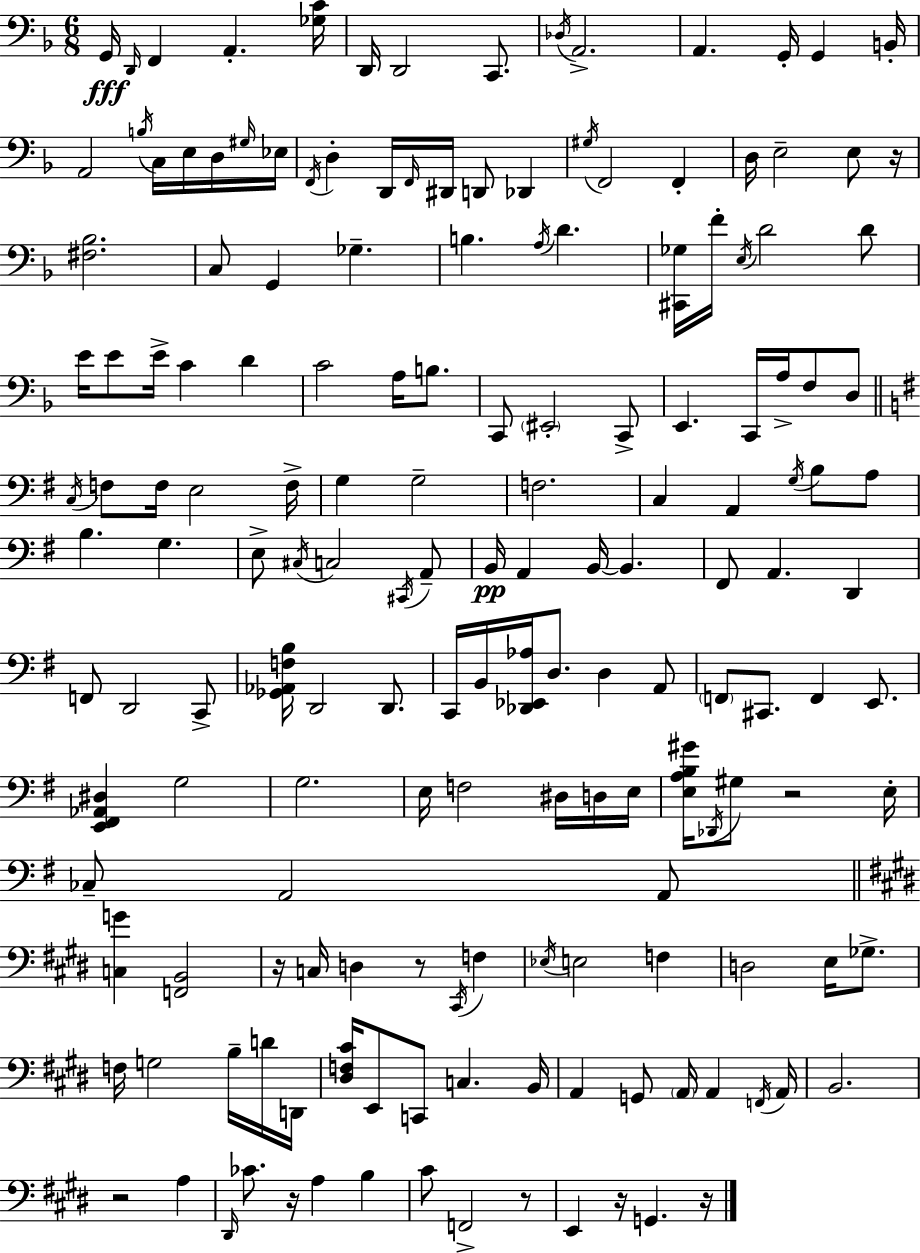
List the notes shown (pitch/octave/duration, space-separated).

G2/s {D2/s} F2/q A2/q. [Gb3,C4]/s D2/s D2/h C2/e. {Db3/s} A2/h. A2/q. G2/s G2/q B2/s A2/h {B3/s} C3/s E3/s D3/s {G#3/s} Eb3/s {F2/s} D3/q D2/s {F2/s} D#2/s D2/e Db2/q {G#3/s} F2/h F2/q D3/s E3/h E3/e R/s [F#3,Bb3]/h. C3/e G2/q Gb3/q. B3/q. {A3/s} D4/q. [C#2,Gb3]/s F4/s {E3/s} D4/h D4/e E4/s E4/e E4/s C4/q D4/q C4/h A3/s B3/e. C2/e E#2/h C2/e E2/q. C2/s A3/s F3/e D3/e {C3/s} F3/e F3/s E3/h F3/s G3/q G3/h F3/h. C3/q A2/q {G3/s} B3/e A3/e B3/q. G3/q. E3/e {C#3/s} C3/h {C#2/s} A2/e B2/s A2/q B2/s B2/q. F#2/e A2/q. D2/q F2/e D2/h C2/e [Gb2,Ab2,F3,B3]/s D2/h D2/e. C2/s B2/s [Db2,Eb2,Ab3]/s D3/e. D3/q A2/e F2/e C#2/e. F2/q E2/e. [E2,F#2,Ab2,D#3]/q G3/h G3/h. E3/s F3/h D#3/s D3/s E3/s [E3,A3,B3,G#4]/s {Db2/s} G#3/e R/h E3/s Cb3/e A2/h A2/e [C3,G4]/q [F2,B2]/h R/s C3/s D3/q R/e {C#2/s} F3/q {Eb3/s} E3/h F3/q D3/h E3/s Gb3/e. F3/s G3/h B3/s D4/s D2/s [D#3,F3,C#4]/s E2/e C2/e C3/q. B2/s A2/q G2/e A2/s A2/q {F2/s} A2/s B2/h. R/h A3/q {D#2/s} Cb4/e. R/s A3/q B3/q C#4/e F2/h R/e E2/q R/s G2/q. R/s